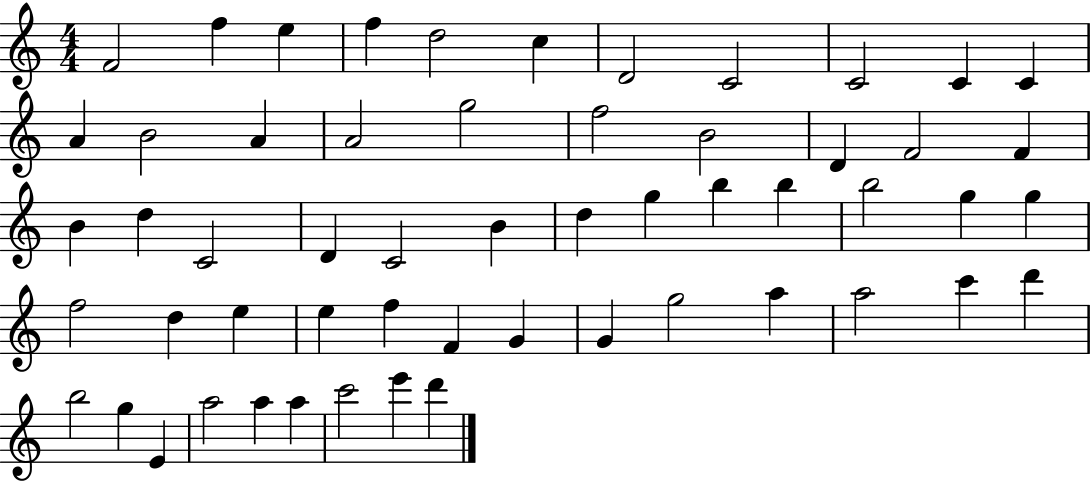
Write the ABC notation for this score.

X:1
T:
M:4/4
L:1/8
K:C
F4 f2 e2 | f2 d4 c2 | D4 C4 | C4 C2 C2 |
A2 B4 A2 | A4 g4 | f4 B4 | D2 F4 F2 |
B2 d2 C4 | D2 C4 B2 | d2 g2 b2 b2 | b4 g2 g2 |
f4 d2 e2 | e2 f2 F2 G2 | G2 g4 a2 | a4 c'2 d'2 |
b4 g2 E2 | a4 a2 a2 | c'4 e'2 d'2 |]